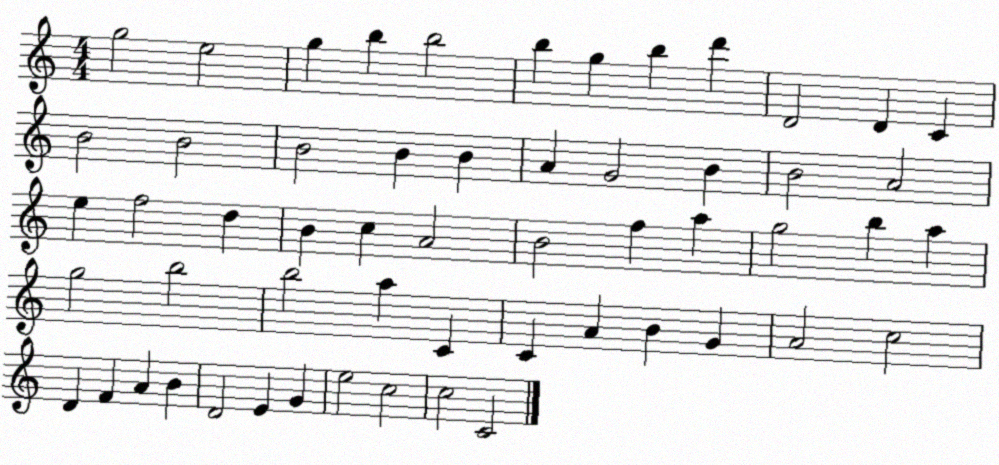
X:1
T:
M:4/4
L:1/8
K:C
g4 e4 | g2 b2 b4 | b2 g2 b2 d'2 | D4 D2 C2 |
B4 B4 | B4 B2 B2 | A2 G4 B2 | B4 A4 |
e2 f4 d2 | B2 c2 A4 | B4 f2 a2 | g4 b2 a2 |
g4 b4 | b4 a2 C2 | C2 A2 B2 G2 | A4 c4 |
D2 F2 A2 B2 | D4 E2 G2 | e4 c4 | c4 C4 |]